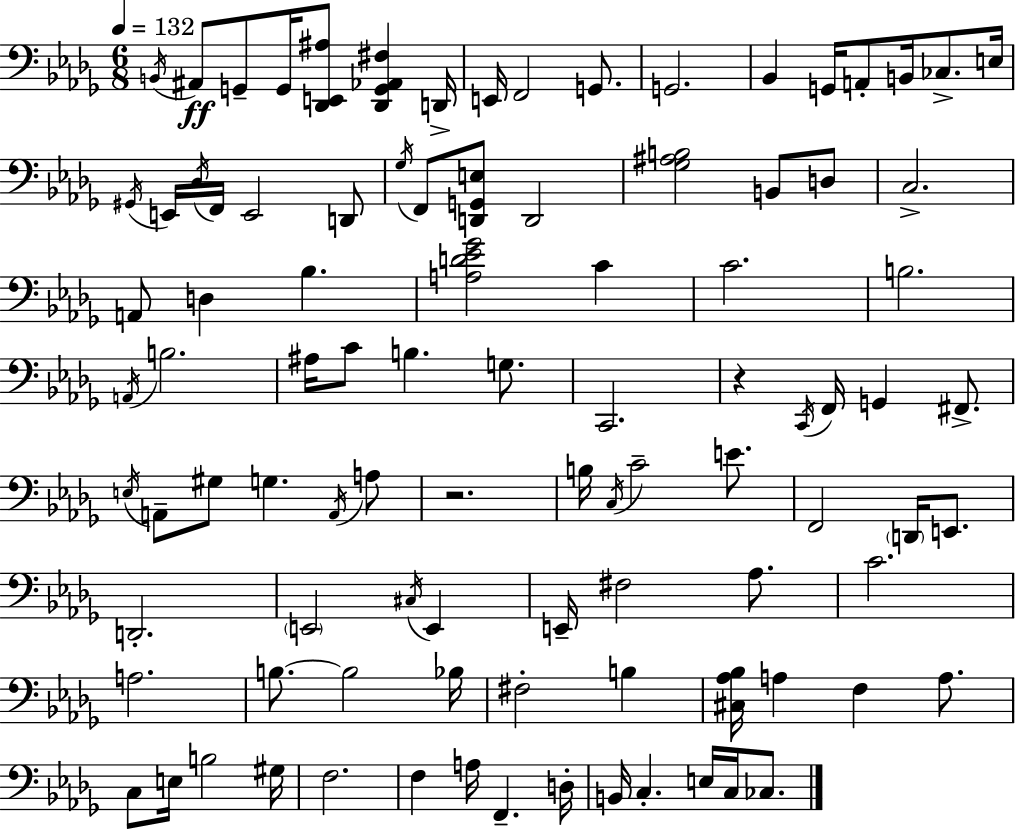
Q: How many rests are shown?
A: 2